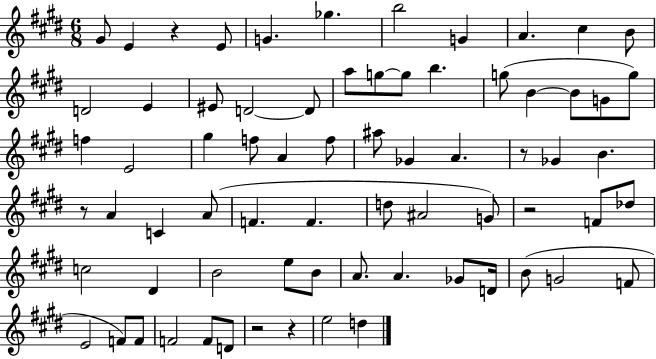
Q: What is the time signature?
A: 6/8